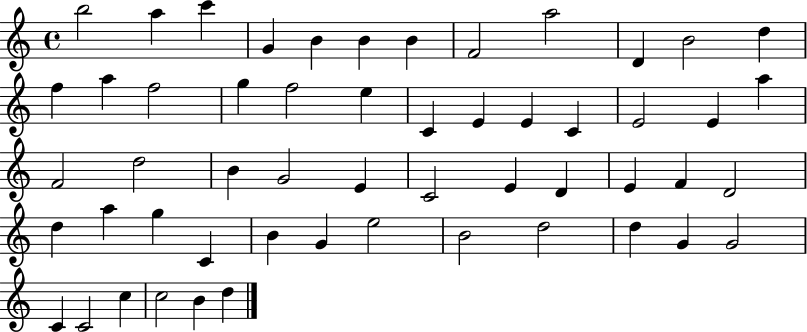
{
  \clef treble
  \time 4/4
  \defaultTimeSignature
  \key c \major
  b''2 a''4 c'''4 | g'4 b'4 b'4 b'4 | f'2 a''2 | d'4 b'2 d''4 | \break f''4 a''4 f''2 | g''4 f''2 e''4 | c'4 e'4 e'4 c'4 | e'2 e'4 a''4 | \break f'2 d''2 | b'4 g'2 e'4 | c'2 e'4 d'4 | e'4 f'4 d'2 | \break d''4 a''4 g''4 c'4 | b'4 g'4 e''2 | b'2 d''2 | d''4 g'4 g'2 | \break c'4 c'2 c''4 | c''2 b'4 d''4 | \bar "|."
}